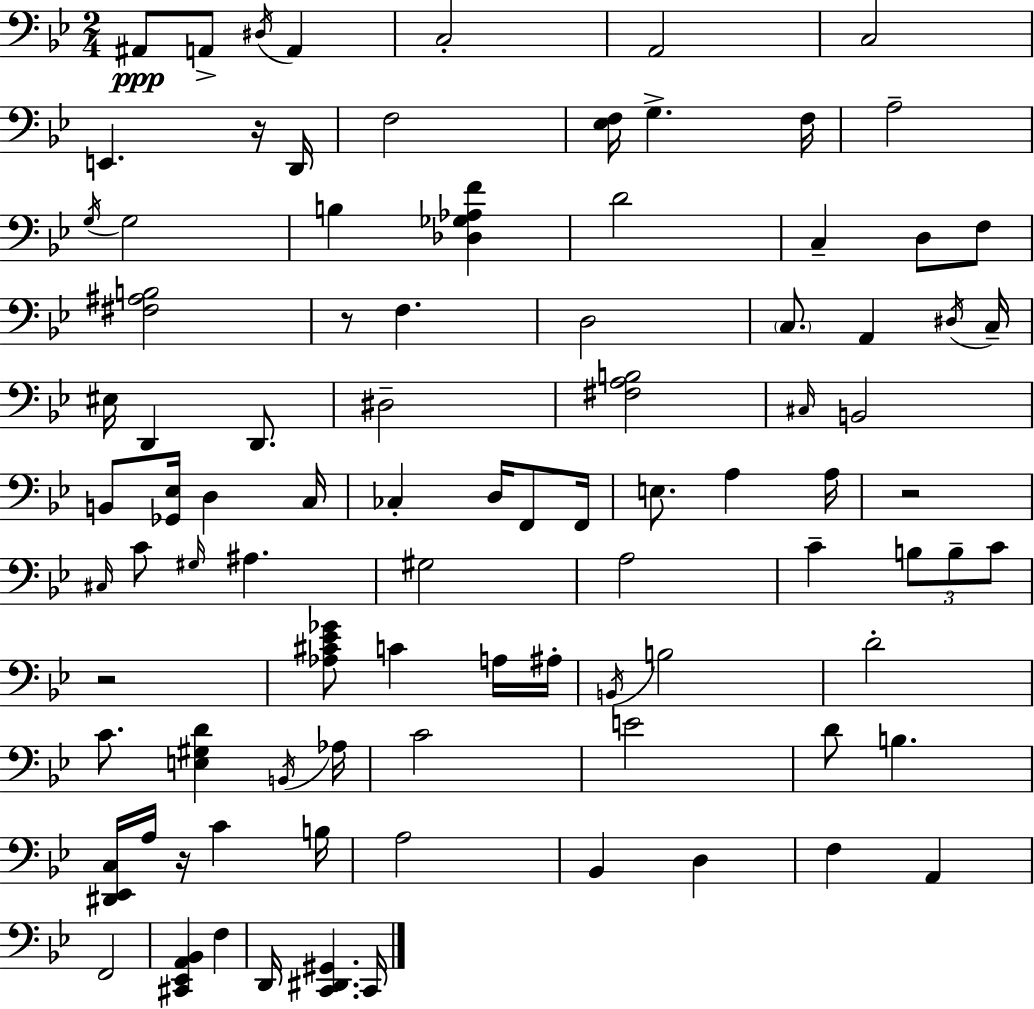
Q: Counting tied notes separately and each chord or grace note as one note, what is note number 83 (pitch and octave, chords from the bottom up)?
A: [C#2,Eb2,A2,Bb2]